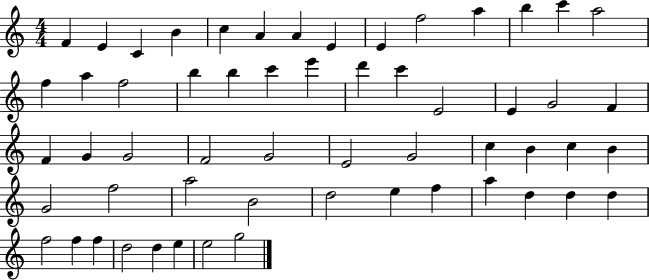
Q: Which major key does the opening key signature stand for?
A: C major